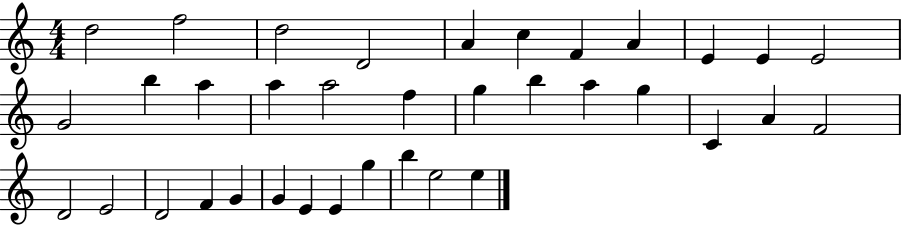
X:1
T:
M:4/4
L:1/8
K:C
d4 f4 | d4 D4 | A2 c2 F2 A2 | E2 E2 E4 |
G4 b2 a2 | a2 a4 f2 | g2 b2 a2 g2 | C2 A2 F4 |
D4 E4 | D4 F2 G2 | G2 E2 E2 g2 | b2 e4 e2 |]